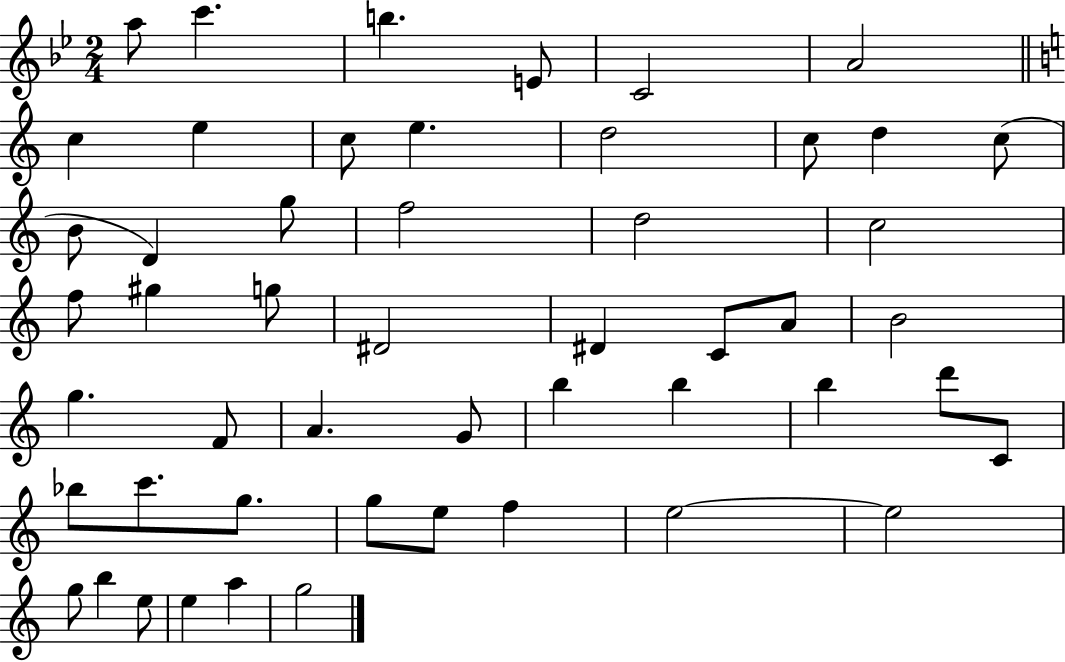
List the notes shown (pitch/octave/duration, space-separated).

A5/e C6/q. B5/q. E4/e C4/h A4/h C5/q E5/q C5/e E5/q. D5/h C5/e D5/q C5/e B4/e D4/q G5/e F5/h D5/h C5/h F5/e G#5/q G5/e D#4/h D#4/q C4/e A4/e B4/h G5/q. F4/e A4/q. G4/e B5/q B5/q B5/q D6/e C4/e Bb5/e C6/e. G5/e. G5/e E5/e F5/q E5/h E5/h G5/e B5/q E5/e E5/q A5/q G5/h